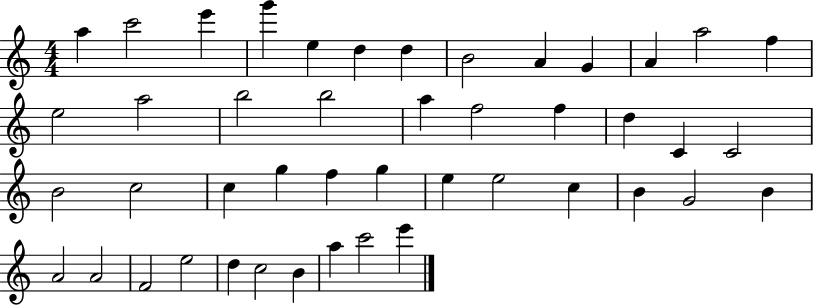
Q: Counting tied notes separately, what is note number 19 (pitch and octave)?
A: F5